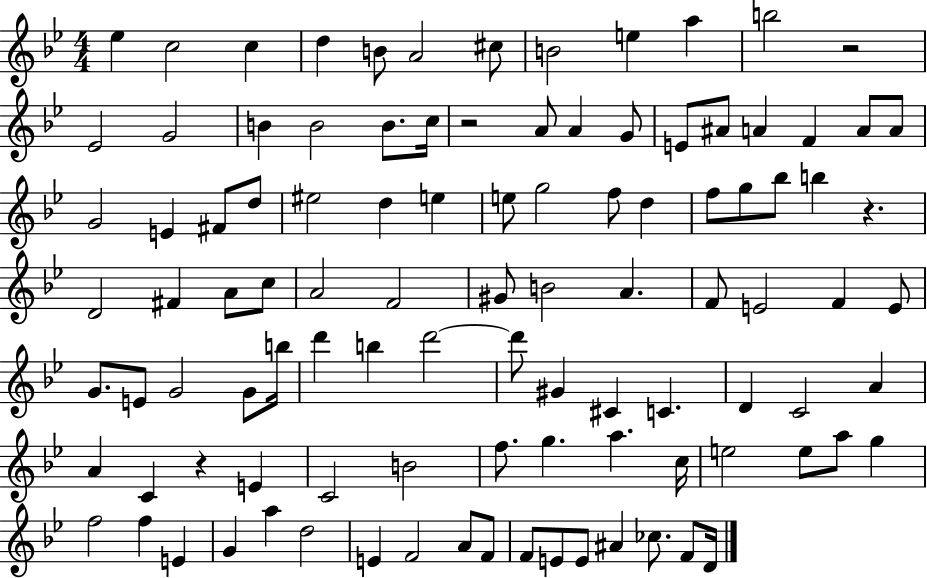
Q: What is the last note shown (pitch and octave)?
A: D4